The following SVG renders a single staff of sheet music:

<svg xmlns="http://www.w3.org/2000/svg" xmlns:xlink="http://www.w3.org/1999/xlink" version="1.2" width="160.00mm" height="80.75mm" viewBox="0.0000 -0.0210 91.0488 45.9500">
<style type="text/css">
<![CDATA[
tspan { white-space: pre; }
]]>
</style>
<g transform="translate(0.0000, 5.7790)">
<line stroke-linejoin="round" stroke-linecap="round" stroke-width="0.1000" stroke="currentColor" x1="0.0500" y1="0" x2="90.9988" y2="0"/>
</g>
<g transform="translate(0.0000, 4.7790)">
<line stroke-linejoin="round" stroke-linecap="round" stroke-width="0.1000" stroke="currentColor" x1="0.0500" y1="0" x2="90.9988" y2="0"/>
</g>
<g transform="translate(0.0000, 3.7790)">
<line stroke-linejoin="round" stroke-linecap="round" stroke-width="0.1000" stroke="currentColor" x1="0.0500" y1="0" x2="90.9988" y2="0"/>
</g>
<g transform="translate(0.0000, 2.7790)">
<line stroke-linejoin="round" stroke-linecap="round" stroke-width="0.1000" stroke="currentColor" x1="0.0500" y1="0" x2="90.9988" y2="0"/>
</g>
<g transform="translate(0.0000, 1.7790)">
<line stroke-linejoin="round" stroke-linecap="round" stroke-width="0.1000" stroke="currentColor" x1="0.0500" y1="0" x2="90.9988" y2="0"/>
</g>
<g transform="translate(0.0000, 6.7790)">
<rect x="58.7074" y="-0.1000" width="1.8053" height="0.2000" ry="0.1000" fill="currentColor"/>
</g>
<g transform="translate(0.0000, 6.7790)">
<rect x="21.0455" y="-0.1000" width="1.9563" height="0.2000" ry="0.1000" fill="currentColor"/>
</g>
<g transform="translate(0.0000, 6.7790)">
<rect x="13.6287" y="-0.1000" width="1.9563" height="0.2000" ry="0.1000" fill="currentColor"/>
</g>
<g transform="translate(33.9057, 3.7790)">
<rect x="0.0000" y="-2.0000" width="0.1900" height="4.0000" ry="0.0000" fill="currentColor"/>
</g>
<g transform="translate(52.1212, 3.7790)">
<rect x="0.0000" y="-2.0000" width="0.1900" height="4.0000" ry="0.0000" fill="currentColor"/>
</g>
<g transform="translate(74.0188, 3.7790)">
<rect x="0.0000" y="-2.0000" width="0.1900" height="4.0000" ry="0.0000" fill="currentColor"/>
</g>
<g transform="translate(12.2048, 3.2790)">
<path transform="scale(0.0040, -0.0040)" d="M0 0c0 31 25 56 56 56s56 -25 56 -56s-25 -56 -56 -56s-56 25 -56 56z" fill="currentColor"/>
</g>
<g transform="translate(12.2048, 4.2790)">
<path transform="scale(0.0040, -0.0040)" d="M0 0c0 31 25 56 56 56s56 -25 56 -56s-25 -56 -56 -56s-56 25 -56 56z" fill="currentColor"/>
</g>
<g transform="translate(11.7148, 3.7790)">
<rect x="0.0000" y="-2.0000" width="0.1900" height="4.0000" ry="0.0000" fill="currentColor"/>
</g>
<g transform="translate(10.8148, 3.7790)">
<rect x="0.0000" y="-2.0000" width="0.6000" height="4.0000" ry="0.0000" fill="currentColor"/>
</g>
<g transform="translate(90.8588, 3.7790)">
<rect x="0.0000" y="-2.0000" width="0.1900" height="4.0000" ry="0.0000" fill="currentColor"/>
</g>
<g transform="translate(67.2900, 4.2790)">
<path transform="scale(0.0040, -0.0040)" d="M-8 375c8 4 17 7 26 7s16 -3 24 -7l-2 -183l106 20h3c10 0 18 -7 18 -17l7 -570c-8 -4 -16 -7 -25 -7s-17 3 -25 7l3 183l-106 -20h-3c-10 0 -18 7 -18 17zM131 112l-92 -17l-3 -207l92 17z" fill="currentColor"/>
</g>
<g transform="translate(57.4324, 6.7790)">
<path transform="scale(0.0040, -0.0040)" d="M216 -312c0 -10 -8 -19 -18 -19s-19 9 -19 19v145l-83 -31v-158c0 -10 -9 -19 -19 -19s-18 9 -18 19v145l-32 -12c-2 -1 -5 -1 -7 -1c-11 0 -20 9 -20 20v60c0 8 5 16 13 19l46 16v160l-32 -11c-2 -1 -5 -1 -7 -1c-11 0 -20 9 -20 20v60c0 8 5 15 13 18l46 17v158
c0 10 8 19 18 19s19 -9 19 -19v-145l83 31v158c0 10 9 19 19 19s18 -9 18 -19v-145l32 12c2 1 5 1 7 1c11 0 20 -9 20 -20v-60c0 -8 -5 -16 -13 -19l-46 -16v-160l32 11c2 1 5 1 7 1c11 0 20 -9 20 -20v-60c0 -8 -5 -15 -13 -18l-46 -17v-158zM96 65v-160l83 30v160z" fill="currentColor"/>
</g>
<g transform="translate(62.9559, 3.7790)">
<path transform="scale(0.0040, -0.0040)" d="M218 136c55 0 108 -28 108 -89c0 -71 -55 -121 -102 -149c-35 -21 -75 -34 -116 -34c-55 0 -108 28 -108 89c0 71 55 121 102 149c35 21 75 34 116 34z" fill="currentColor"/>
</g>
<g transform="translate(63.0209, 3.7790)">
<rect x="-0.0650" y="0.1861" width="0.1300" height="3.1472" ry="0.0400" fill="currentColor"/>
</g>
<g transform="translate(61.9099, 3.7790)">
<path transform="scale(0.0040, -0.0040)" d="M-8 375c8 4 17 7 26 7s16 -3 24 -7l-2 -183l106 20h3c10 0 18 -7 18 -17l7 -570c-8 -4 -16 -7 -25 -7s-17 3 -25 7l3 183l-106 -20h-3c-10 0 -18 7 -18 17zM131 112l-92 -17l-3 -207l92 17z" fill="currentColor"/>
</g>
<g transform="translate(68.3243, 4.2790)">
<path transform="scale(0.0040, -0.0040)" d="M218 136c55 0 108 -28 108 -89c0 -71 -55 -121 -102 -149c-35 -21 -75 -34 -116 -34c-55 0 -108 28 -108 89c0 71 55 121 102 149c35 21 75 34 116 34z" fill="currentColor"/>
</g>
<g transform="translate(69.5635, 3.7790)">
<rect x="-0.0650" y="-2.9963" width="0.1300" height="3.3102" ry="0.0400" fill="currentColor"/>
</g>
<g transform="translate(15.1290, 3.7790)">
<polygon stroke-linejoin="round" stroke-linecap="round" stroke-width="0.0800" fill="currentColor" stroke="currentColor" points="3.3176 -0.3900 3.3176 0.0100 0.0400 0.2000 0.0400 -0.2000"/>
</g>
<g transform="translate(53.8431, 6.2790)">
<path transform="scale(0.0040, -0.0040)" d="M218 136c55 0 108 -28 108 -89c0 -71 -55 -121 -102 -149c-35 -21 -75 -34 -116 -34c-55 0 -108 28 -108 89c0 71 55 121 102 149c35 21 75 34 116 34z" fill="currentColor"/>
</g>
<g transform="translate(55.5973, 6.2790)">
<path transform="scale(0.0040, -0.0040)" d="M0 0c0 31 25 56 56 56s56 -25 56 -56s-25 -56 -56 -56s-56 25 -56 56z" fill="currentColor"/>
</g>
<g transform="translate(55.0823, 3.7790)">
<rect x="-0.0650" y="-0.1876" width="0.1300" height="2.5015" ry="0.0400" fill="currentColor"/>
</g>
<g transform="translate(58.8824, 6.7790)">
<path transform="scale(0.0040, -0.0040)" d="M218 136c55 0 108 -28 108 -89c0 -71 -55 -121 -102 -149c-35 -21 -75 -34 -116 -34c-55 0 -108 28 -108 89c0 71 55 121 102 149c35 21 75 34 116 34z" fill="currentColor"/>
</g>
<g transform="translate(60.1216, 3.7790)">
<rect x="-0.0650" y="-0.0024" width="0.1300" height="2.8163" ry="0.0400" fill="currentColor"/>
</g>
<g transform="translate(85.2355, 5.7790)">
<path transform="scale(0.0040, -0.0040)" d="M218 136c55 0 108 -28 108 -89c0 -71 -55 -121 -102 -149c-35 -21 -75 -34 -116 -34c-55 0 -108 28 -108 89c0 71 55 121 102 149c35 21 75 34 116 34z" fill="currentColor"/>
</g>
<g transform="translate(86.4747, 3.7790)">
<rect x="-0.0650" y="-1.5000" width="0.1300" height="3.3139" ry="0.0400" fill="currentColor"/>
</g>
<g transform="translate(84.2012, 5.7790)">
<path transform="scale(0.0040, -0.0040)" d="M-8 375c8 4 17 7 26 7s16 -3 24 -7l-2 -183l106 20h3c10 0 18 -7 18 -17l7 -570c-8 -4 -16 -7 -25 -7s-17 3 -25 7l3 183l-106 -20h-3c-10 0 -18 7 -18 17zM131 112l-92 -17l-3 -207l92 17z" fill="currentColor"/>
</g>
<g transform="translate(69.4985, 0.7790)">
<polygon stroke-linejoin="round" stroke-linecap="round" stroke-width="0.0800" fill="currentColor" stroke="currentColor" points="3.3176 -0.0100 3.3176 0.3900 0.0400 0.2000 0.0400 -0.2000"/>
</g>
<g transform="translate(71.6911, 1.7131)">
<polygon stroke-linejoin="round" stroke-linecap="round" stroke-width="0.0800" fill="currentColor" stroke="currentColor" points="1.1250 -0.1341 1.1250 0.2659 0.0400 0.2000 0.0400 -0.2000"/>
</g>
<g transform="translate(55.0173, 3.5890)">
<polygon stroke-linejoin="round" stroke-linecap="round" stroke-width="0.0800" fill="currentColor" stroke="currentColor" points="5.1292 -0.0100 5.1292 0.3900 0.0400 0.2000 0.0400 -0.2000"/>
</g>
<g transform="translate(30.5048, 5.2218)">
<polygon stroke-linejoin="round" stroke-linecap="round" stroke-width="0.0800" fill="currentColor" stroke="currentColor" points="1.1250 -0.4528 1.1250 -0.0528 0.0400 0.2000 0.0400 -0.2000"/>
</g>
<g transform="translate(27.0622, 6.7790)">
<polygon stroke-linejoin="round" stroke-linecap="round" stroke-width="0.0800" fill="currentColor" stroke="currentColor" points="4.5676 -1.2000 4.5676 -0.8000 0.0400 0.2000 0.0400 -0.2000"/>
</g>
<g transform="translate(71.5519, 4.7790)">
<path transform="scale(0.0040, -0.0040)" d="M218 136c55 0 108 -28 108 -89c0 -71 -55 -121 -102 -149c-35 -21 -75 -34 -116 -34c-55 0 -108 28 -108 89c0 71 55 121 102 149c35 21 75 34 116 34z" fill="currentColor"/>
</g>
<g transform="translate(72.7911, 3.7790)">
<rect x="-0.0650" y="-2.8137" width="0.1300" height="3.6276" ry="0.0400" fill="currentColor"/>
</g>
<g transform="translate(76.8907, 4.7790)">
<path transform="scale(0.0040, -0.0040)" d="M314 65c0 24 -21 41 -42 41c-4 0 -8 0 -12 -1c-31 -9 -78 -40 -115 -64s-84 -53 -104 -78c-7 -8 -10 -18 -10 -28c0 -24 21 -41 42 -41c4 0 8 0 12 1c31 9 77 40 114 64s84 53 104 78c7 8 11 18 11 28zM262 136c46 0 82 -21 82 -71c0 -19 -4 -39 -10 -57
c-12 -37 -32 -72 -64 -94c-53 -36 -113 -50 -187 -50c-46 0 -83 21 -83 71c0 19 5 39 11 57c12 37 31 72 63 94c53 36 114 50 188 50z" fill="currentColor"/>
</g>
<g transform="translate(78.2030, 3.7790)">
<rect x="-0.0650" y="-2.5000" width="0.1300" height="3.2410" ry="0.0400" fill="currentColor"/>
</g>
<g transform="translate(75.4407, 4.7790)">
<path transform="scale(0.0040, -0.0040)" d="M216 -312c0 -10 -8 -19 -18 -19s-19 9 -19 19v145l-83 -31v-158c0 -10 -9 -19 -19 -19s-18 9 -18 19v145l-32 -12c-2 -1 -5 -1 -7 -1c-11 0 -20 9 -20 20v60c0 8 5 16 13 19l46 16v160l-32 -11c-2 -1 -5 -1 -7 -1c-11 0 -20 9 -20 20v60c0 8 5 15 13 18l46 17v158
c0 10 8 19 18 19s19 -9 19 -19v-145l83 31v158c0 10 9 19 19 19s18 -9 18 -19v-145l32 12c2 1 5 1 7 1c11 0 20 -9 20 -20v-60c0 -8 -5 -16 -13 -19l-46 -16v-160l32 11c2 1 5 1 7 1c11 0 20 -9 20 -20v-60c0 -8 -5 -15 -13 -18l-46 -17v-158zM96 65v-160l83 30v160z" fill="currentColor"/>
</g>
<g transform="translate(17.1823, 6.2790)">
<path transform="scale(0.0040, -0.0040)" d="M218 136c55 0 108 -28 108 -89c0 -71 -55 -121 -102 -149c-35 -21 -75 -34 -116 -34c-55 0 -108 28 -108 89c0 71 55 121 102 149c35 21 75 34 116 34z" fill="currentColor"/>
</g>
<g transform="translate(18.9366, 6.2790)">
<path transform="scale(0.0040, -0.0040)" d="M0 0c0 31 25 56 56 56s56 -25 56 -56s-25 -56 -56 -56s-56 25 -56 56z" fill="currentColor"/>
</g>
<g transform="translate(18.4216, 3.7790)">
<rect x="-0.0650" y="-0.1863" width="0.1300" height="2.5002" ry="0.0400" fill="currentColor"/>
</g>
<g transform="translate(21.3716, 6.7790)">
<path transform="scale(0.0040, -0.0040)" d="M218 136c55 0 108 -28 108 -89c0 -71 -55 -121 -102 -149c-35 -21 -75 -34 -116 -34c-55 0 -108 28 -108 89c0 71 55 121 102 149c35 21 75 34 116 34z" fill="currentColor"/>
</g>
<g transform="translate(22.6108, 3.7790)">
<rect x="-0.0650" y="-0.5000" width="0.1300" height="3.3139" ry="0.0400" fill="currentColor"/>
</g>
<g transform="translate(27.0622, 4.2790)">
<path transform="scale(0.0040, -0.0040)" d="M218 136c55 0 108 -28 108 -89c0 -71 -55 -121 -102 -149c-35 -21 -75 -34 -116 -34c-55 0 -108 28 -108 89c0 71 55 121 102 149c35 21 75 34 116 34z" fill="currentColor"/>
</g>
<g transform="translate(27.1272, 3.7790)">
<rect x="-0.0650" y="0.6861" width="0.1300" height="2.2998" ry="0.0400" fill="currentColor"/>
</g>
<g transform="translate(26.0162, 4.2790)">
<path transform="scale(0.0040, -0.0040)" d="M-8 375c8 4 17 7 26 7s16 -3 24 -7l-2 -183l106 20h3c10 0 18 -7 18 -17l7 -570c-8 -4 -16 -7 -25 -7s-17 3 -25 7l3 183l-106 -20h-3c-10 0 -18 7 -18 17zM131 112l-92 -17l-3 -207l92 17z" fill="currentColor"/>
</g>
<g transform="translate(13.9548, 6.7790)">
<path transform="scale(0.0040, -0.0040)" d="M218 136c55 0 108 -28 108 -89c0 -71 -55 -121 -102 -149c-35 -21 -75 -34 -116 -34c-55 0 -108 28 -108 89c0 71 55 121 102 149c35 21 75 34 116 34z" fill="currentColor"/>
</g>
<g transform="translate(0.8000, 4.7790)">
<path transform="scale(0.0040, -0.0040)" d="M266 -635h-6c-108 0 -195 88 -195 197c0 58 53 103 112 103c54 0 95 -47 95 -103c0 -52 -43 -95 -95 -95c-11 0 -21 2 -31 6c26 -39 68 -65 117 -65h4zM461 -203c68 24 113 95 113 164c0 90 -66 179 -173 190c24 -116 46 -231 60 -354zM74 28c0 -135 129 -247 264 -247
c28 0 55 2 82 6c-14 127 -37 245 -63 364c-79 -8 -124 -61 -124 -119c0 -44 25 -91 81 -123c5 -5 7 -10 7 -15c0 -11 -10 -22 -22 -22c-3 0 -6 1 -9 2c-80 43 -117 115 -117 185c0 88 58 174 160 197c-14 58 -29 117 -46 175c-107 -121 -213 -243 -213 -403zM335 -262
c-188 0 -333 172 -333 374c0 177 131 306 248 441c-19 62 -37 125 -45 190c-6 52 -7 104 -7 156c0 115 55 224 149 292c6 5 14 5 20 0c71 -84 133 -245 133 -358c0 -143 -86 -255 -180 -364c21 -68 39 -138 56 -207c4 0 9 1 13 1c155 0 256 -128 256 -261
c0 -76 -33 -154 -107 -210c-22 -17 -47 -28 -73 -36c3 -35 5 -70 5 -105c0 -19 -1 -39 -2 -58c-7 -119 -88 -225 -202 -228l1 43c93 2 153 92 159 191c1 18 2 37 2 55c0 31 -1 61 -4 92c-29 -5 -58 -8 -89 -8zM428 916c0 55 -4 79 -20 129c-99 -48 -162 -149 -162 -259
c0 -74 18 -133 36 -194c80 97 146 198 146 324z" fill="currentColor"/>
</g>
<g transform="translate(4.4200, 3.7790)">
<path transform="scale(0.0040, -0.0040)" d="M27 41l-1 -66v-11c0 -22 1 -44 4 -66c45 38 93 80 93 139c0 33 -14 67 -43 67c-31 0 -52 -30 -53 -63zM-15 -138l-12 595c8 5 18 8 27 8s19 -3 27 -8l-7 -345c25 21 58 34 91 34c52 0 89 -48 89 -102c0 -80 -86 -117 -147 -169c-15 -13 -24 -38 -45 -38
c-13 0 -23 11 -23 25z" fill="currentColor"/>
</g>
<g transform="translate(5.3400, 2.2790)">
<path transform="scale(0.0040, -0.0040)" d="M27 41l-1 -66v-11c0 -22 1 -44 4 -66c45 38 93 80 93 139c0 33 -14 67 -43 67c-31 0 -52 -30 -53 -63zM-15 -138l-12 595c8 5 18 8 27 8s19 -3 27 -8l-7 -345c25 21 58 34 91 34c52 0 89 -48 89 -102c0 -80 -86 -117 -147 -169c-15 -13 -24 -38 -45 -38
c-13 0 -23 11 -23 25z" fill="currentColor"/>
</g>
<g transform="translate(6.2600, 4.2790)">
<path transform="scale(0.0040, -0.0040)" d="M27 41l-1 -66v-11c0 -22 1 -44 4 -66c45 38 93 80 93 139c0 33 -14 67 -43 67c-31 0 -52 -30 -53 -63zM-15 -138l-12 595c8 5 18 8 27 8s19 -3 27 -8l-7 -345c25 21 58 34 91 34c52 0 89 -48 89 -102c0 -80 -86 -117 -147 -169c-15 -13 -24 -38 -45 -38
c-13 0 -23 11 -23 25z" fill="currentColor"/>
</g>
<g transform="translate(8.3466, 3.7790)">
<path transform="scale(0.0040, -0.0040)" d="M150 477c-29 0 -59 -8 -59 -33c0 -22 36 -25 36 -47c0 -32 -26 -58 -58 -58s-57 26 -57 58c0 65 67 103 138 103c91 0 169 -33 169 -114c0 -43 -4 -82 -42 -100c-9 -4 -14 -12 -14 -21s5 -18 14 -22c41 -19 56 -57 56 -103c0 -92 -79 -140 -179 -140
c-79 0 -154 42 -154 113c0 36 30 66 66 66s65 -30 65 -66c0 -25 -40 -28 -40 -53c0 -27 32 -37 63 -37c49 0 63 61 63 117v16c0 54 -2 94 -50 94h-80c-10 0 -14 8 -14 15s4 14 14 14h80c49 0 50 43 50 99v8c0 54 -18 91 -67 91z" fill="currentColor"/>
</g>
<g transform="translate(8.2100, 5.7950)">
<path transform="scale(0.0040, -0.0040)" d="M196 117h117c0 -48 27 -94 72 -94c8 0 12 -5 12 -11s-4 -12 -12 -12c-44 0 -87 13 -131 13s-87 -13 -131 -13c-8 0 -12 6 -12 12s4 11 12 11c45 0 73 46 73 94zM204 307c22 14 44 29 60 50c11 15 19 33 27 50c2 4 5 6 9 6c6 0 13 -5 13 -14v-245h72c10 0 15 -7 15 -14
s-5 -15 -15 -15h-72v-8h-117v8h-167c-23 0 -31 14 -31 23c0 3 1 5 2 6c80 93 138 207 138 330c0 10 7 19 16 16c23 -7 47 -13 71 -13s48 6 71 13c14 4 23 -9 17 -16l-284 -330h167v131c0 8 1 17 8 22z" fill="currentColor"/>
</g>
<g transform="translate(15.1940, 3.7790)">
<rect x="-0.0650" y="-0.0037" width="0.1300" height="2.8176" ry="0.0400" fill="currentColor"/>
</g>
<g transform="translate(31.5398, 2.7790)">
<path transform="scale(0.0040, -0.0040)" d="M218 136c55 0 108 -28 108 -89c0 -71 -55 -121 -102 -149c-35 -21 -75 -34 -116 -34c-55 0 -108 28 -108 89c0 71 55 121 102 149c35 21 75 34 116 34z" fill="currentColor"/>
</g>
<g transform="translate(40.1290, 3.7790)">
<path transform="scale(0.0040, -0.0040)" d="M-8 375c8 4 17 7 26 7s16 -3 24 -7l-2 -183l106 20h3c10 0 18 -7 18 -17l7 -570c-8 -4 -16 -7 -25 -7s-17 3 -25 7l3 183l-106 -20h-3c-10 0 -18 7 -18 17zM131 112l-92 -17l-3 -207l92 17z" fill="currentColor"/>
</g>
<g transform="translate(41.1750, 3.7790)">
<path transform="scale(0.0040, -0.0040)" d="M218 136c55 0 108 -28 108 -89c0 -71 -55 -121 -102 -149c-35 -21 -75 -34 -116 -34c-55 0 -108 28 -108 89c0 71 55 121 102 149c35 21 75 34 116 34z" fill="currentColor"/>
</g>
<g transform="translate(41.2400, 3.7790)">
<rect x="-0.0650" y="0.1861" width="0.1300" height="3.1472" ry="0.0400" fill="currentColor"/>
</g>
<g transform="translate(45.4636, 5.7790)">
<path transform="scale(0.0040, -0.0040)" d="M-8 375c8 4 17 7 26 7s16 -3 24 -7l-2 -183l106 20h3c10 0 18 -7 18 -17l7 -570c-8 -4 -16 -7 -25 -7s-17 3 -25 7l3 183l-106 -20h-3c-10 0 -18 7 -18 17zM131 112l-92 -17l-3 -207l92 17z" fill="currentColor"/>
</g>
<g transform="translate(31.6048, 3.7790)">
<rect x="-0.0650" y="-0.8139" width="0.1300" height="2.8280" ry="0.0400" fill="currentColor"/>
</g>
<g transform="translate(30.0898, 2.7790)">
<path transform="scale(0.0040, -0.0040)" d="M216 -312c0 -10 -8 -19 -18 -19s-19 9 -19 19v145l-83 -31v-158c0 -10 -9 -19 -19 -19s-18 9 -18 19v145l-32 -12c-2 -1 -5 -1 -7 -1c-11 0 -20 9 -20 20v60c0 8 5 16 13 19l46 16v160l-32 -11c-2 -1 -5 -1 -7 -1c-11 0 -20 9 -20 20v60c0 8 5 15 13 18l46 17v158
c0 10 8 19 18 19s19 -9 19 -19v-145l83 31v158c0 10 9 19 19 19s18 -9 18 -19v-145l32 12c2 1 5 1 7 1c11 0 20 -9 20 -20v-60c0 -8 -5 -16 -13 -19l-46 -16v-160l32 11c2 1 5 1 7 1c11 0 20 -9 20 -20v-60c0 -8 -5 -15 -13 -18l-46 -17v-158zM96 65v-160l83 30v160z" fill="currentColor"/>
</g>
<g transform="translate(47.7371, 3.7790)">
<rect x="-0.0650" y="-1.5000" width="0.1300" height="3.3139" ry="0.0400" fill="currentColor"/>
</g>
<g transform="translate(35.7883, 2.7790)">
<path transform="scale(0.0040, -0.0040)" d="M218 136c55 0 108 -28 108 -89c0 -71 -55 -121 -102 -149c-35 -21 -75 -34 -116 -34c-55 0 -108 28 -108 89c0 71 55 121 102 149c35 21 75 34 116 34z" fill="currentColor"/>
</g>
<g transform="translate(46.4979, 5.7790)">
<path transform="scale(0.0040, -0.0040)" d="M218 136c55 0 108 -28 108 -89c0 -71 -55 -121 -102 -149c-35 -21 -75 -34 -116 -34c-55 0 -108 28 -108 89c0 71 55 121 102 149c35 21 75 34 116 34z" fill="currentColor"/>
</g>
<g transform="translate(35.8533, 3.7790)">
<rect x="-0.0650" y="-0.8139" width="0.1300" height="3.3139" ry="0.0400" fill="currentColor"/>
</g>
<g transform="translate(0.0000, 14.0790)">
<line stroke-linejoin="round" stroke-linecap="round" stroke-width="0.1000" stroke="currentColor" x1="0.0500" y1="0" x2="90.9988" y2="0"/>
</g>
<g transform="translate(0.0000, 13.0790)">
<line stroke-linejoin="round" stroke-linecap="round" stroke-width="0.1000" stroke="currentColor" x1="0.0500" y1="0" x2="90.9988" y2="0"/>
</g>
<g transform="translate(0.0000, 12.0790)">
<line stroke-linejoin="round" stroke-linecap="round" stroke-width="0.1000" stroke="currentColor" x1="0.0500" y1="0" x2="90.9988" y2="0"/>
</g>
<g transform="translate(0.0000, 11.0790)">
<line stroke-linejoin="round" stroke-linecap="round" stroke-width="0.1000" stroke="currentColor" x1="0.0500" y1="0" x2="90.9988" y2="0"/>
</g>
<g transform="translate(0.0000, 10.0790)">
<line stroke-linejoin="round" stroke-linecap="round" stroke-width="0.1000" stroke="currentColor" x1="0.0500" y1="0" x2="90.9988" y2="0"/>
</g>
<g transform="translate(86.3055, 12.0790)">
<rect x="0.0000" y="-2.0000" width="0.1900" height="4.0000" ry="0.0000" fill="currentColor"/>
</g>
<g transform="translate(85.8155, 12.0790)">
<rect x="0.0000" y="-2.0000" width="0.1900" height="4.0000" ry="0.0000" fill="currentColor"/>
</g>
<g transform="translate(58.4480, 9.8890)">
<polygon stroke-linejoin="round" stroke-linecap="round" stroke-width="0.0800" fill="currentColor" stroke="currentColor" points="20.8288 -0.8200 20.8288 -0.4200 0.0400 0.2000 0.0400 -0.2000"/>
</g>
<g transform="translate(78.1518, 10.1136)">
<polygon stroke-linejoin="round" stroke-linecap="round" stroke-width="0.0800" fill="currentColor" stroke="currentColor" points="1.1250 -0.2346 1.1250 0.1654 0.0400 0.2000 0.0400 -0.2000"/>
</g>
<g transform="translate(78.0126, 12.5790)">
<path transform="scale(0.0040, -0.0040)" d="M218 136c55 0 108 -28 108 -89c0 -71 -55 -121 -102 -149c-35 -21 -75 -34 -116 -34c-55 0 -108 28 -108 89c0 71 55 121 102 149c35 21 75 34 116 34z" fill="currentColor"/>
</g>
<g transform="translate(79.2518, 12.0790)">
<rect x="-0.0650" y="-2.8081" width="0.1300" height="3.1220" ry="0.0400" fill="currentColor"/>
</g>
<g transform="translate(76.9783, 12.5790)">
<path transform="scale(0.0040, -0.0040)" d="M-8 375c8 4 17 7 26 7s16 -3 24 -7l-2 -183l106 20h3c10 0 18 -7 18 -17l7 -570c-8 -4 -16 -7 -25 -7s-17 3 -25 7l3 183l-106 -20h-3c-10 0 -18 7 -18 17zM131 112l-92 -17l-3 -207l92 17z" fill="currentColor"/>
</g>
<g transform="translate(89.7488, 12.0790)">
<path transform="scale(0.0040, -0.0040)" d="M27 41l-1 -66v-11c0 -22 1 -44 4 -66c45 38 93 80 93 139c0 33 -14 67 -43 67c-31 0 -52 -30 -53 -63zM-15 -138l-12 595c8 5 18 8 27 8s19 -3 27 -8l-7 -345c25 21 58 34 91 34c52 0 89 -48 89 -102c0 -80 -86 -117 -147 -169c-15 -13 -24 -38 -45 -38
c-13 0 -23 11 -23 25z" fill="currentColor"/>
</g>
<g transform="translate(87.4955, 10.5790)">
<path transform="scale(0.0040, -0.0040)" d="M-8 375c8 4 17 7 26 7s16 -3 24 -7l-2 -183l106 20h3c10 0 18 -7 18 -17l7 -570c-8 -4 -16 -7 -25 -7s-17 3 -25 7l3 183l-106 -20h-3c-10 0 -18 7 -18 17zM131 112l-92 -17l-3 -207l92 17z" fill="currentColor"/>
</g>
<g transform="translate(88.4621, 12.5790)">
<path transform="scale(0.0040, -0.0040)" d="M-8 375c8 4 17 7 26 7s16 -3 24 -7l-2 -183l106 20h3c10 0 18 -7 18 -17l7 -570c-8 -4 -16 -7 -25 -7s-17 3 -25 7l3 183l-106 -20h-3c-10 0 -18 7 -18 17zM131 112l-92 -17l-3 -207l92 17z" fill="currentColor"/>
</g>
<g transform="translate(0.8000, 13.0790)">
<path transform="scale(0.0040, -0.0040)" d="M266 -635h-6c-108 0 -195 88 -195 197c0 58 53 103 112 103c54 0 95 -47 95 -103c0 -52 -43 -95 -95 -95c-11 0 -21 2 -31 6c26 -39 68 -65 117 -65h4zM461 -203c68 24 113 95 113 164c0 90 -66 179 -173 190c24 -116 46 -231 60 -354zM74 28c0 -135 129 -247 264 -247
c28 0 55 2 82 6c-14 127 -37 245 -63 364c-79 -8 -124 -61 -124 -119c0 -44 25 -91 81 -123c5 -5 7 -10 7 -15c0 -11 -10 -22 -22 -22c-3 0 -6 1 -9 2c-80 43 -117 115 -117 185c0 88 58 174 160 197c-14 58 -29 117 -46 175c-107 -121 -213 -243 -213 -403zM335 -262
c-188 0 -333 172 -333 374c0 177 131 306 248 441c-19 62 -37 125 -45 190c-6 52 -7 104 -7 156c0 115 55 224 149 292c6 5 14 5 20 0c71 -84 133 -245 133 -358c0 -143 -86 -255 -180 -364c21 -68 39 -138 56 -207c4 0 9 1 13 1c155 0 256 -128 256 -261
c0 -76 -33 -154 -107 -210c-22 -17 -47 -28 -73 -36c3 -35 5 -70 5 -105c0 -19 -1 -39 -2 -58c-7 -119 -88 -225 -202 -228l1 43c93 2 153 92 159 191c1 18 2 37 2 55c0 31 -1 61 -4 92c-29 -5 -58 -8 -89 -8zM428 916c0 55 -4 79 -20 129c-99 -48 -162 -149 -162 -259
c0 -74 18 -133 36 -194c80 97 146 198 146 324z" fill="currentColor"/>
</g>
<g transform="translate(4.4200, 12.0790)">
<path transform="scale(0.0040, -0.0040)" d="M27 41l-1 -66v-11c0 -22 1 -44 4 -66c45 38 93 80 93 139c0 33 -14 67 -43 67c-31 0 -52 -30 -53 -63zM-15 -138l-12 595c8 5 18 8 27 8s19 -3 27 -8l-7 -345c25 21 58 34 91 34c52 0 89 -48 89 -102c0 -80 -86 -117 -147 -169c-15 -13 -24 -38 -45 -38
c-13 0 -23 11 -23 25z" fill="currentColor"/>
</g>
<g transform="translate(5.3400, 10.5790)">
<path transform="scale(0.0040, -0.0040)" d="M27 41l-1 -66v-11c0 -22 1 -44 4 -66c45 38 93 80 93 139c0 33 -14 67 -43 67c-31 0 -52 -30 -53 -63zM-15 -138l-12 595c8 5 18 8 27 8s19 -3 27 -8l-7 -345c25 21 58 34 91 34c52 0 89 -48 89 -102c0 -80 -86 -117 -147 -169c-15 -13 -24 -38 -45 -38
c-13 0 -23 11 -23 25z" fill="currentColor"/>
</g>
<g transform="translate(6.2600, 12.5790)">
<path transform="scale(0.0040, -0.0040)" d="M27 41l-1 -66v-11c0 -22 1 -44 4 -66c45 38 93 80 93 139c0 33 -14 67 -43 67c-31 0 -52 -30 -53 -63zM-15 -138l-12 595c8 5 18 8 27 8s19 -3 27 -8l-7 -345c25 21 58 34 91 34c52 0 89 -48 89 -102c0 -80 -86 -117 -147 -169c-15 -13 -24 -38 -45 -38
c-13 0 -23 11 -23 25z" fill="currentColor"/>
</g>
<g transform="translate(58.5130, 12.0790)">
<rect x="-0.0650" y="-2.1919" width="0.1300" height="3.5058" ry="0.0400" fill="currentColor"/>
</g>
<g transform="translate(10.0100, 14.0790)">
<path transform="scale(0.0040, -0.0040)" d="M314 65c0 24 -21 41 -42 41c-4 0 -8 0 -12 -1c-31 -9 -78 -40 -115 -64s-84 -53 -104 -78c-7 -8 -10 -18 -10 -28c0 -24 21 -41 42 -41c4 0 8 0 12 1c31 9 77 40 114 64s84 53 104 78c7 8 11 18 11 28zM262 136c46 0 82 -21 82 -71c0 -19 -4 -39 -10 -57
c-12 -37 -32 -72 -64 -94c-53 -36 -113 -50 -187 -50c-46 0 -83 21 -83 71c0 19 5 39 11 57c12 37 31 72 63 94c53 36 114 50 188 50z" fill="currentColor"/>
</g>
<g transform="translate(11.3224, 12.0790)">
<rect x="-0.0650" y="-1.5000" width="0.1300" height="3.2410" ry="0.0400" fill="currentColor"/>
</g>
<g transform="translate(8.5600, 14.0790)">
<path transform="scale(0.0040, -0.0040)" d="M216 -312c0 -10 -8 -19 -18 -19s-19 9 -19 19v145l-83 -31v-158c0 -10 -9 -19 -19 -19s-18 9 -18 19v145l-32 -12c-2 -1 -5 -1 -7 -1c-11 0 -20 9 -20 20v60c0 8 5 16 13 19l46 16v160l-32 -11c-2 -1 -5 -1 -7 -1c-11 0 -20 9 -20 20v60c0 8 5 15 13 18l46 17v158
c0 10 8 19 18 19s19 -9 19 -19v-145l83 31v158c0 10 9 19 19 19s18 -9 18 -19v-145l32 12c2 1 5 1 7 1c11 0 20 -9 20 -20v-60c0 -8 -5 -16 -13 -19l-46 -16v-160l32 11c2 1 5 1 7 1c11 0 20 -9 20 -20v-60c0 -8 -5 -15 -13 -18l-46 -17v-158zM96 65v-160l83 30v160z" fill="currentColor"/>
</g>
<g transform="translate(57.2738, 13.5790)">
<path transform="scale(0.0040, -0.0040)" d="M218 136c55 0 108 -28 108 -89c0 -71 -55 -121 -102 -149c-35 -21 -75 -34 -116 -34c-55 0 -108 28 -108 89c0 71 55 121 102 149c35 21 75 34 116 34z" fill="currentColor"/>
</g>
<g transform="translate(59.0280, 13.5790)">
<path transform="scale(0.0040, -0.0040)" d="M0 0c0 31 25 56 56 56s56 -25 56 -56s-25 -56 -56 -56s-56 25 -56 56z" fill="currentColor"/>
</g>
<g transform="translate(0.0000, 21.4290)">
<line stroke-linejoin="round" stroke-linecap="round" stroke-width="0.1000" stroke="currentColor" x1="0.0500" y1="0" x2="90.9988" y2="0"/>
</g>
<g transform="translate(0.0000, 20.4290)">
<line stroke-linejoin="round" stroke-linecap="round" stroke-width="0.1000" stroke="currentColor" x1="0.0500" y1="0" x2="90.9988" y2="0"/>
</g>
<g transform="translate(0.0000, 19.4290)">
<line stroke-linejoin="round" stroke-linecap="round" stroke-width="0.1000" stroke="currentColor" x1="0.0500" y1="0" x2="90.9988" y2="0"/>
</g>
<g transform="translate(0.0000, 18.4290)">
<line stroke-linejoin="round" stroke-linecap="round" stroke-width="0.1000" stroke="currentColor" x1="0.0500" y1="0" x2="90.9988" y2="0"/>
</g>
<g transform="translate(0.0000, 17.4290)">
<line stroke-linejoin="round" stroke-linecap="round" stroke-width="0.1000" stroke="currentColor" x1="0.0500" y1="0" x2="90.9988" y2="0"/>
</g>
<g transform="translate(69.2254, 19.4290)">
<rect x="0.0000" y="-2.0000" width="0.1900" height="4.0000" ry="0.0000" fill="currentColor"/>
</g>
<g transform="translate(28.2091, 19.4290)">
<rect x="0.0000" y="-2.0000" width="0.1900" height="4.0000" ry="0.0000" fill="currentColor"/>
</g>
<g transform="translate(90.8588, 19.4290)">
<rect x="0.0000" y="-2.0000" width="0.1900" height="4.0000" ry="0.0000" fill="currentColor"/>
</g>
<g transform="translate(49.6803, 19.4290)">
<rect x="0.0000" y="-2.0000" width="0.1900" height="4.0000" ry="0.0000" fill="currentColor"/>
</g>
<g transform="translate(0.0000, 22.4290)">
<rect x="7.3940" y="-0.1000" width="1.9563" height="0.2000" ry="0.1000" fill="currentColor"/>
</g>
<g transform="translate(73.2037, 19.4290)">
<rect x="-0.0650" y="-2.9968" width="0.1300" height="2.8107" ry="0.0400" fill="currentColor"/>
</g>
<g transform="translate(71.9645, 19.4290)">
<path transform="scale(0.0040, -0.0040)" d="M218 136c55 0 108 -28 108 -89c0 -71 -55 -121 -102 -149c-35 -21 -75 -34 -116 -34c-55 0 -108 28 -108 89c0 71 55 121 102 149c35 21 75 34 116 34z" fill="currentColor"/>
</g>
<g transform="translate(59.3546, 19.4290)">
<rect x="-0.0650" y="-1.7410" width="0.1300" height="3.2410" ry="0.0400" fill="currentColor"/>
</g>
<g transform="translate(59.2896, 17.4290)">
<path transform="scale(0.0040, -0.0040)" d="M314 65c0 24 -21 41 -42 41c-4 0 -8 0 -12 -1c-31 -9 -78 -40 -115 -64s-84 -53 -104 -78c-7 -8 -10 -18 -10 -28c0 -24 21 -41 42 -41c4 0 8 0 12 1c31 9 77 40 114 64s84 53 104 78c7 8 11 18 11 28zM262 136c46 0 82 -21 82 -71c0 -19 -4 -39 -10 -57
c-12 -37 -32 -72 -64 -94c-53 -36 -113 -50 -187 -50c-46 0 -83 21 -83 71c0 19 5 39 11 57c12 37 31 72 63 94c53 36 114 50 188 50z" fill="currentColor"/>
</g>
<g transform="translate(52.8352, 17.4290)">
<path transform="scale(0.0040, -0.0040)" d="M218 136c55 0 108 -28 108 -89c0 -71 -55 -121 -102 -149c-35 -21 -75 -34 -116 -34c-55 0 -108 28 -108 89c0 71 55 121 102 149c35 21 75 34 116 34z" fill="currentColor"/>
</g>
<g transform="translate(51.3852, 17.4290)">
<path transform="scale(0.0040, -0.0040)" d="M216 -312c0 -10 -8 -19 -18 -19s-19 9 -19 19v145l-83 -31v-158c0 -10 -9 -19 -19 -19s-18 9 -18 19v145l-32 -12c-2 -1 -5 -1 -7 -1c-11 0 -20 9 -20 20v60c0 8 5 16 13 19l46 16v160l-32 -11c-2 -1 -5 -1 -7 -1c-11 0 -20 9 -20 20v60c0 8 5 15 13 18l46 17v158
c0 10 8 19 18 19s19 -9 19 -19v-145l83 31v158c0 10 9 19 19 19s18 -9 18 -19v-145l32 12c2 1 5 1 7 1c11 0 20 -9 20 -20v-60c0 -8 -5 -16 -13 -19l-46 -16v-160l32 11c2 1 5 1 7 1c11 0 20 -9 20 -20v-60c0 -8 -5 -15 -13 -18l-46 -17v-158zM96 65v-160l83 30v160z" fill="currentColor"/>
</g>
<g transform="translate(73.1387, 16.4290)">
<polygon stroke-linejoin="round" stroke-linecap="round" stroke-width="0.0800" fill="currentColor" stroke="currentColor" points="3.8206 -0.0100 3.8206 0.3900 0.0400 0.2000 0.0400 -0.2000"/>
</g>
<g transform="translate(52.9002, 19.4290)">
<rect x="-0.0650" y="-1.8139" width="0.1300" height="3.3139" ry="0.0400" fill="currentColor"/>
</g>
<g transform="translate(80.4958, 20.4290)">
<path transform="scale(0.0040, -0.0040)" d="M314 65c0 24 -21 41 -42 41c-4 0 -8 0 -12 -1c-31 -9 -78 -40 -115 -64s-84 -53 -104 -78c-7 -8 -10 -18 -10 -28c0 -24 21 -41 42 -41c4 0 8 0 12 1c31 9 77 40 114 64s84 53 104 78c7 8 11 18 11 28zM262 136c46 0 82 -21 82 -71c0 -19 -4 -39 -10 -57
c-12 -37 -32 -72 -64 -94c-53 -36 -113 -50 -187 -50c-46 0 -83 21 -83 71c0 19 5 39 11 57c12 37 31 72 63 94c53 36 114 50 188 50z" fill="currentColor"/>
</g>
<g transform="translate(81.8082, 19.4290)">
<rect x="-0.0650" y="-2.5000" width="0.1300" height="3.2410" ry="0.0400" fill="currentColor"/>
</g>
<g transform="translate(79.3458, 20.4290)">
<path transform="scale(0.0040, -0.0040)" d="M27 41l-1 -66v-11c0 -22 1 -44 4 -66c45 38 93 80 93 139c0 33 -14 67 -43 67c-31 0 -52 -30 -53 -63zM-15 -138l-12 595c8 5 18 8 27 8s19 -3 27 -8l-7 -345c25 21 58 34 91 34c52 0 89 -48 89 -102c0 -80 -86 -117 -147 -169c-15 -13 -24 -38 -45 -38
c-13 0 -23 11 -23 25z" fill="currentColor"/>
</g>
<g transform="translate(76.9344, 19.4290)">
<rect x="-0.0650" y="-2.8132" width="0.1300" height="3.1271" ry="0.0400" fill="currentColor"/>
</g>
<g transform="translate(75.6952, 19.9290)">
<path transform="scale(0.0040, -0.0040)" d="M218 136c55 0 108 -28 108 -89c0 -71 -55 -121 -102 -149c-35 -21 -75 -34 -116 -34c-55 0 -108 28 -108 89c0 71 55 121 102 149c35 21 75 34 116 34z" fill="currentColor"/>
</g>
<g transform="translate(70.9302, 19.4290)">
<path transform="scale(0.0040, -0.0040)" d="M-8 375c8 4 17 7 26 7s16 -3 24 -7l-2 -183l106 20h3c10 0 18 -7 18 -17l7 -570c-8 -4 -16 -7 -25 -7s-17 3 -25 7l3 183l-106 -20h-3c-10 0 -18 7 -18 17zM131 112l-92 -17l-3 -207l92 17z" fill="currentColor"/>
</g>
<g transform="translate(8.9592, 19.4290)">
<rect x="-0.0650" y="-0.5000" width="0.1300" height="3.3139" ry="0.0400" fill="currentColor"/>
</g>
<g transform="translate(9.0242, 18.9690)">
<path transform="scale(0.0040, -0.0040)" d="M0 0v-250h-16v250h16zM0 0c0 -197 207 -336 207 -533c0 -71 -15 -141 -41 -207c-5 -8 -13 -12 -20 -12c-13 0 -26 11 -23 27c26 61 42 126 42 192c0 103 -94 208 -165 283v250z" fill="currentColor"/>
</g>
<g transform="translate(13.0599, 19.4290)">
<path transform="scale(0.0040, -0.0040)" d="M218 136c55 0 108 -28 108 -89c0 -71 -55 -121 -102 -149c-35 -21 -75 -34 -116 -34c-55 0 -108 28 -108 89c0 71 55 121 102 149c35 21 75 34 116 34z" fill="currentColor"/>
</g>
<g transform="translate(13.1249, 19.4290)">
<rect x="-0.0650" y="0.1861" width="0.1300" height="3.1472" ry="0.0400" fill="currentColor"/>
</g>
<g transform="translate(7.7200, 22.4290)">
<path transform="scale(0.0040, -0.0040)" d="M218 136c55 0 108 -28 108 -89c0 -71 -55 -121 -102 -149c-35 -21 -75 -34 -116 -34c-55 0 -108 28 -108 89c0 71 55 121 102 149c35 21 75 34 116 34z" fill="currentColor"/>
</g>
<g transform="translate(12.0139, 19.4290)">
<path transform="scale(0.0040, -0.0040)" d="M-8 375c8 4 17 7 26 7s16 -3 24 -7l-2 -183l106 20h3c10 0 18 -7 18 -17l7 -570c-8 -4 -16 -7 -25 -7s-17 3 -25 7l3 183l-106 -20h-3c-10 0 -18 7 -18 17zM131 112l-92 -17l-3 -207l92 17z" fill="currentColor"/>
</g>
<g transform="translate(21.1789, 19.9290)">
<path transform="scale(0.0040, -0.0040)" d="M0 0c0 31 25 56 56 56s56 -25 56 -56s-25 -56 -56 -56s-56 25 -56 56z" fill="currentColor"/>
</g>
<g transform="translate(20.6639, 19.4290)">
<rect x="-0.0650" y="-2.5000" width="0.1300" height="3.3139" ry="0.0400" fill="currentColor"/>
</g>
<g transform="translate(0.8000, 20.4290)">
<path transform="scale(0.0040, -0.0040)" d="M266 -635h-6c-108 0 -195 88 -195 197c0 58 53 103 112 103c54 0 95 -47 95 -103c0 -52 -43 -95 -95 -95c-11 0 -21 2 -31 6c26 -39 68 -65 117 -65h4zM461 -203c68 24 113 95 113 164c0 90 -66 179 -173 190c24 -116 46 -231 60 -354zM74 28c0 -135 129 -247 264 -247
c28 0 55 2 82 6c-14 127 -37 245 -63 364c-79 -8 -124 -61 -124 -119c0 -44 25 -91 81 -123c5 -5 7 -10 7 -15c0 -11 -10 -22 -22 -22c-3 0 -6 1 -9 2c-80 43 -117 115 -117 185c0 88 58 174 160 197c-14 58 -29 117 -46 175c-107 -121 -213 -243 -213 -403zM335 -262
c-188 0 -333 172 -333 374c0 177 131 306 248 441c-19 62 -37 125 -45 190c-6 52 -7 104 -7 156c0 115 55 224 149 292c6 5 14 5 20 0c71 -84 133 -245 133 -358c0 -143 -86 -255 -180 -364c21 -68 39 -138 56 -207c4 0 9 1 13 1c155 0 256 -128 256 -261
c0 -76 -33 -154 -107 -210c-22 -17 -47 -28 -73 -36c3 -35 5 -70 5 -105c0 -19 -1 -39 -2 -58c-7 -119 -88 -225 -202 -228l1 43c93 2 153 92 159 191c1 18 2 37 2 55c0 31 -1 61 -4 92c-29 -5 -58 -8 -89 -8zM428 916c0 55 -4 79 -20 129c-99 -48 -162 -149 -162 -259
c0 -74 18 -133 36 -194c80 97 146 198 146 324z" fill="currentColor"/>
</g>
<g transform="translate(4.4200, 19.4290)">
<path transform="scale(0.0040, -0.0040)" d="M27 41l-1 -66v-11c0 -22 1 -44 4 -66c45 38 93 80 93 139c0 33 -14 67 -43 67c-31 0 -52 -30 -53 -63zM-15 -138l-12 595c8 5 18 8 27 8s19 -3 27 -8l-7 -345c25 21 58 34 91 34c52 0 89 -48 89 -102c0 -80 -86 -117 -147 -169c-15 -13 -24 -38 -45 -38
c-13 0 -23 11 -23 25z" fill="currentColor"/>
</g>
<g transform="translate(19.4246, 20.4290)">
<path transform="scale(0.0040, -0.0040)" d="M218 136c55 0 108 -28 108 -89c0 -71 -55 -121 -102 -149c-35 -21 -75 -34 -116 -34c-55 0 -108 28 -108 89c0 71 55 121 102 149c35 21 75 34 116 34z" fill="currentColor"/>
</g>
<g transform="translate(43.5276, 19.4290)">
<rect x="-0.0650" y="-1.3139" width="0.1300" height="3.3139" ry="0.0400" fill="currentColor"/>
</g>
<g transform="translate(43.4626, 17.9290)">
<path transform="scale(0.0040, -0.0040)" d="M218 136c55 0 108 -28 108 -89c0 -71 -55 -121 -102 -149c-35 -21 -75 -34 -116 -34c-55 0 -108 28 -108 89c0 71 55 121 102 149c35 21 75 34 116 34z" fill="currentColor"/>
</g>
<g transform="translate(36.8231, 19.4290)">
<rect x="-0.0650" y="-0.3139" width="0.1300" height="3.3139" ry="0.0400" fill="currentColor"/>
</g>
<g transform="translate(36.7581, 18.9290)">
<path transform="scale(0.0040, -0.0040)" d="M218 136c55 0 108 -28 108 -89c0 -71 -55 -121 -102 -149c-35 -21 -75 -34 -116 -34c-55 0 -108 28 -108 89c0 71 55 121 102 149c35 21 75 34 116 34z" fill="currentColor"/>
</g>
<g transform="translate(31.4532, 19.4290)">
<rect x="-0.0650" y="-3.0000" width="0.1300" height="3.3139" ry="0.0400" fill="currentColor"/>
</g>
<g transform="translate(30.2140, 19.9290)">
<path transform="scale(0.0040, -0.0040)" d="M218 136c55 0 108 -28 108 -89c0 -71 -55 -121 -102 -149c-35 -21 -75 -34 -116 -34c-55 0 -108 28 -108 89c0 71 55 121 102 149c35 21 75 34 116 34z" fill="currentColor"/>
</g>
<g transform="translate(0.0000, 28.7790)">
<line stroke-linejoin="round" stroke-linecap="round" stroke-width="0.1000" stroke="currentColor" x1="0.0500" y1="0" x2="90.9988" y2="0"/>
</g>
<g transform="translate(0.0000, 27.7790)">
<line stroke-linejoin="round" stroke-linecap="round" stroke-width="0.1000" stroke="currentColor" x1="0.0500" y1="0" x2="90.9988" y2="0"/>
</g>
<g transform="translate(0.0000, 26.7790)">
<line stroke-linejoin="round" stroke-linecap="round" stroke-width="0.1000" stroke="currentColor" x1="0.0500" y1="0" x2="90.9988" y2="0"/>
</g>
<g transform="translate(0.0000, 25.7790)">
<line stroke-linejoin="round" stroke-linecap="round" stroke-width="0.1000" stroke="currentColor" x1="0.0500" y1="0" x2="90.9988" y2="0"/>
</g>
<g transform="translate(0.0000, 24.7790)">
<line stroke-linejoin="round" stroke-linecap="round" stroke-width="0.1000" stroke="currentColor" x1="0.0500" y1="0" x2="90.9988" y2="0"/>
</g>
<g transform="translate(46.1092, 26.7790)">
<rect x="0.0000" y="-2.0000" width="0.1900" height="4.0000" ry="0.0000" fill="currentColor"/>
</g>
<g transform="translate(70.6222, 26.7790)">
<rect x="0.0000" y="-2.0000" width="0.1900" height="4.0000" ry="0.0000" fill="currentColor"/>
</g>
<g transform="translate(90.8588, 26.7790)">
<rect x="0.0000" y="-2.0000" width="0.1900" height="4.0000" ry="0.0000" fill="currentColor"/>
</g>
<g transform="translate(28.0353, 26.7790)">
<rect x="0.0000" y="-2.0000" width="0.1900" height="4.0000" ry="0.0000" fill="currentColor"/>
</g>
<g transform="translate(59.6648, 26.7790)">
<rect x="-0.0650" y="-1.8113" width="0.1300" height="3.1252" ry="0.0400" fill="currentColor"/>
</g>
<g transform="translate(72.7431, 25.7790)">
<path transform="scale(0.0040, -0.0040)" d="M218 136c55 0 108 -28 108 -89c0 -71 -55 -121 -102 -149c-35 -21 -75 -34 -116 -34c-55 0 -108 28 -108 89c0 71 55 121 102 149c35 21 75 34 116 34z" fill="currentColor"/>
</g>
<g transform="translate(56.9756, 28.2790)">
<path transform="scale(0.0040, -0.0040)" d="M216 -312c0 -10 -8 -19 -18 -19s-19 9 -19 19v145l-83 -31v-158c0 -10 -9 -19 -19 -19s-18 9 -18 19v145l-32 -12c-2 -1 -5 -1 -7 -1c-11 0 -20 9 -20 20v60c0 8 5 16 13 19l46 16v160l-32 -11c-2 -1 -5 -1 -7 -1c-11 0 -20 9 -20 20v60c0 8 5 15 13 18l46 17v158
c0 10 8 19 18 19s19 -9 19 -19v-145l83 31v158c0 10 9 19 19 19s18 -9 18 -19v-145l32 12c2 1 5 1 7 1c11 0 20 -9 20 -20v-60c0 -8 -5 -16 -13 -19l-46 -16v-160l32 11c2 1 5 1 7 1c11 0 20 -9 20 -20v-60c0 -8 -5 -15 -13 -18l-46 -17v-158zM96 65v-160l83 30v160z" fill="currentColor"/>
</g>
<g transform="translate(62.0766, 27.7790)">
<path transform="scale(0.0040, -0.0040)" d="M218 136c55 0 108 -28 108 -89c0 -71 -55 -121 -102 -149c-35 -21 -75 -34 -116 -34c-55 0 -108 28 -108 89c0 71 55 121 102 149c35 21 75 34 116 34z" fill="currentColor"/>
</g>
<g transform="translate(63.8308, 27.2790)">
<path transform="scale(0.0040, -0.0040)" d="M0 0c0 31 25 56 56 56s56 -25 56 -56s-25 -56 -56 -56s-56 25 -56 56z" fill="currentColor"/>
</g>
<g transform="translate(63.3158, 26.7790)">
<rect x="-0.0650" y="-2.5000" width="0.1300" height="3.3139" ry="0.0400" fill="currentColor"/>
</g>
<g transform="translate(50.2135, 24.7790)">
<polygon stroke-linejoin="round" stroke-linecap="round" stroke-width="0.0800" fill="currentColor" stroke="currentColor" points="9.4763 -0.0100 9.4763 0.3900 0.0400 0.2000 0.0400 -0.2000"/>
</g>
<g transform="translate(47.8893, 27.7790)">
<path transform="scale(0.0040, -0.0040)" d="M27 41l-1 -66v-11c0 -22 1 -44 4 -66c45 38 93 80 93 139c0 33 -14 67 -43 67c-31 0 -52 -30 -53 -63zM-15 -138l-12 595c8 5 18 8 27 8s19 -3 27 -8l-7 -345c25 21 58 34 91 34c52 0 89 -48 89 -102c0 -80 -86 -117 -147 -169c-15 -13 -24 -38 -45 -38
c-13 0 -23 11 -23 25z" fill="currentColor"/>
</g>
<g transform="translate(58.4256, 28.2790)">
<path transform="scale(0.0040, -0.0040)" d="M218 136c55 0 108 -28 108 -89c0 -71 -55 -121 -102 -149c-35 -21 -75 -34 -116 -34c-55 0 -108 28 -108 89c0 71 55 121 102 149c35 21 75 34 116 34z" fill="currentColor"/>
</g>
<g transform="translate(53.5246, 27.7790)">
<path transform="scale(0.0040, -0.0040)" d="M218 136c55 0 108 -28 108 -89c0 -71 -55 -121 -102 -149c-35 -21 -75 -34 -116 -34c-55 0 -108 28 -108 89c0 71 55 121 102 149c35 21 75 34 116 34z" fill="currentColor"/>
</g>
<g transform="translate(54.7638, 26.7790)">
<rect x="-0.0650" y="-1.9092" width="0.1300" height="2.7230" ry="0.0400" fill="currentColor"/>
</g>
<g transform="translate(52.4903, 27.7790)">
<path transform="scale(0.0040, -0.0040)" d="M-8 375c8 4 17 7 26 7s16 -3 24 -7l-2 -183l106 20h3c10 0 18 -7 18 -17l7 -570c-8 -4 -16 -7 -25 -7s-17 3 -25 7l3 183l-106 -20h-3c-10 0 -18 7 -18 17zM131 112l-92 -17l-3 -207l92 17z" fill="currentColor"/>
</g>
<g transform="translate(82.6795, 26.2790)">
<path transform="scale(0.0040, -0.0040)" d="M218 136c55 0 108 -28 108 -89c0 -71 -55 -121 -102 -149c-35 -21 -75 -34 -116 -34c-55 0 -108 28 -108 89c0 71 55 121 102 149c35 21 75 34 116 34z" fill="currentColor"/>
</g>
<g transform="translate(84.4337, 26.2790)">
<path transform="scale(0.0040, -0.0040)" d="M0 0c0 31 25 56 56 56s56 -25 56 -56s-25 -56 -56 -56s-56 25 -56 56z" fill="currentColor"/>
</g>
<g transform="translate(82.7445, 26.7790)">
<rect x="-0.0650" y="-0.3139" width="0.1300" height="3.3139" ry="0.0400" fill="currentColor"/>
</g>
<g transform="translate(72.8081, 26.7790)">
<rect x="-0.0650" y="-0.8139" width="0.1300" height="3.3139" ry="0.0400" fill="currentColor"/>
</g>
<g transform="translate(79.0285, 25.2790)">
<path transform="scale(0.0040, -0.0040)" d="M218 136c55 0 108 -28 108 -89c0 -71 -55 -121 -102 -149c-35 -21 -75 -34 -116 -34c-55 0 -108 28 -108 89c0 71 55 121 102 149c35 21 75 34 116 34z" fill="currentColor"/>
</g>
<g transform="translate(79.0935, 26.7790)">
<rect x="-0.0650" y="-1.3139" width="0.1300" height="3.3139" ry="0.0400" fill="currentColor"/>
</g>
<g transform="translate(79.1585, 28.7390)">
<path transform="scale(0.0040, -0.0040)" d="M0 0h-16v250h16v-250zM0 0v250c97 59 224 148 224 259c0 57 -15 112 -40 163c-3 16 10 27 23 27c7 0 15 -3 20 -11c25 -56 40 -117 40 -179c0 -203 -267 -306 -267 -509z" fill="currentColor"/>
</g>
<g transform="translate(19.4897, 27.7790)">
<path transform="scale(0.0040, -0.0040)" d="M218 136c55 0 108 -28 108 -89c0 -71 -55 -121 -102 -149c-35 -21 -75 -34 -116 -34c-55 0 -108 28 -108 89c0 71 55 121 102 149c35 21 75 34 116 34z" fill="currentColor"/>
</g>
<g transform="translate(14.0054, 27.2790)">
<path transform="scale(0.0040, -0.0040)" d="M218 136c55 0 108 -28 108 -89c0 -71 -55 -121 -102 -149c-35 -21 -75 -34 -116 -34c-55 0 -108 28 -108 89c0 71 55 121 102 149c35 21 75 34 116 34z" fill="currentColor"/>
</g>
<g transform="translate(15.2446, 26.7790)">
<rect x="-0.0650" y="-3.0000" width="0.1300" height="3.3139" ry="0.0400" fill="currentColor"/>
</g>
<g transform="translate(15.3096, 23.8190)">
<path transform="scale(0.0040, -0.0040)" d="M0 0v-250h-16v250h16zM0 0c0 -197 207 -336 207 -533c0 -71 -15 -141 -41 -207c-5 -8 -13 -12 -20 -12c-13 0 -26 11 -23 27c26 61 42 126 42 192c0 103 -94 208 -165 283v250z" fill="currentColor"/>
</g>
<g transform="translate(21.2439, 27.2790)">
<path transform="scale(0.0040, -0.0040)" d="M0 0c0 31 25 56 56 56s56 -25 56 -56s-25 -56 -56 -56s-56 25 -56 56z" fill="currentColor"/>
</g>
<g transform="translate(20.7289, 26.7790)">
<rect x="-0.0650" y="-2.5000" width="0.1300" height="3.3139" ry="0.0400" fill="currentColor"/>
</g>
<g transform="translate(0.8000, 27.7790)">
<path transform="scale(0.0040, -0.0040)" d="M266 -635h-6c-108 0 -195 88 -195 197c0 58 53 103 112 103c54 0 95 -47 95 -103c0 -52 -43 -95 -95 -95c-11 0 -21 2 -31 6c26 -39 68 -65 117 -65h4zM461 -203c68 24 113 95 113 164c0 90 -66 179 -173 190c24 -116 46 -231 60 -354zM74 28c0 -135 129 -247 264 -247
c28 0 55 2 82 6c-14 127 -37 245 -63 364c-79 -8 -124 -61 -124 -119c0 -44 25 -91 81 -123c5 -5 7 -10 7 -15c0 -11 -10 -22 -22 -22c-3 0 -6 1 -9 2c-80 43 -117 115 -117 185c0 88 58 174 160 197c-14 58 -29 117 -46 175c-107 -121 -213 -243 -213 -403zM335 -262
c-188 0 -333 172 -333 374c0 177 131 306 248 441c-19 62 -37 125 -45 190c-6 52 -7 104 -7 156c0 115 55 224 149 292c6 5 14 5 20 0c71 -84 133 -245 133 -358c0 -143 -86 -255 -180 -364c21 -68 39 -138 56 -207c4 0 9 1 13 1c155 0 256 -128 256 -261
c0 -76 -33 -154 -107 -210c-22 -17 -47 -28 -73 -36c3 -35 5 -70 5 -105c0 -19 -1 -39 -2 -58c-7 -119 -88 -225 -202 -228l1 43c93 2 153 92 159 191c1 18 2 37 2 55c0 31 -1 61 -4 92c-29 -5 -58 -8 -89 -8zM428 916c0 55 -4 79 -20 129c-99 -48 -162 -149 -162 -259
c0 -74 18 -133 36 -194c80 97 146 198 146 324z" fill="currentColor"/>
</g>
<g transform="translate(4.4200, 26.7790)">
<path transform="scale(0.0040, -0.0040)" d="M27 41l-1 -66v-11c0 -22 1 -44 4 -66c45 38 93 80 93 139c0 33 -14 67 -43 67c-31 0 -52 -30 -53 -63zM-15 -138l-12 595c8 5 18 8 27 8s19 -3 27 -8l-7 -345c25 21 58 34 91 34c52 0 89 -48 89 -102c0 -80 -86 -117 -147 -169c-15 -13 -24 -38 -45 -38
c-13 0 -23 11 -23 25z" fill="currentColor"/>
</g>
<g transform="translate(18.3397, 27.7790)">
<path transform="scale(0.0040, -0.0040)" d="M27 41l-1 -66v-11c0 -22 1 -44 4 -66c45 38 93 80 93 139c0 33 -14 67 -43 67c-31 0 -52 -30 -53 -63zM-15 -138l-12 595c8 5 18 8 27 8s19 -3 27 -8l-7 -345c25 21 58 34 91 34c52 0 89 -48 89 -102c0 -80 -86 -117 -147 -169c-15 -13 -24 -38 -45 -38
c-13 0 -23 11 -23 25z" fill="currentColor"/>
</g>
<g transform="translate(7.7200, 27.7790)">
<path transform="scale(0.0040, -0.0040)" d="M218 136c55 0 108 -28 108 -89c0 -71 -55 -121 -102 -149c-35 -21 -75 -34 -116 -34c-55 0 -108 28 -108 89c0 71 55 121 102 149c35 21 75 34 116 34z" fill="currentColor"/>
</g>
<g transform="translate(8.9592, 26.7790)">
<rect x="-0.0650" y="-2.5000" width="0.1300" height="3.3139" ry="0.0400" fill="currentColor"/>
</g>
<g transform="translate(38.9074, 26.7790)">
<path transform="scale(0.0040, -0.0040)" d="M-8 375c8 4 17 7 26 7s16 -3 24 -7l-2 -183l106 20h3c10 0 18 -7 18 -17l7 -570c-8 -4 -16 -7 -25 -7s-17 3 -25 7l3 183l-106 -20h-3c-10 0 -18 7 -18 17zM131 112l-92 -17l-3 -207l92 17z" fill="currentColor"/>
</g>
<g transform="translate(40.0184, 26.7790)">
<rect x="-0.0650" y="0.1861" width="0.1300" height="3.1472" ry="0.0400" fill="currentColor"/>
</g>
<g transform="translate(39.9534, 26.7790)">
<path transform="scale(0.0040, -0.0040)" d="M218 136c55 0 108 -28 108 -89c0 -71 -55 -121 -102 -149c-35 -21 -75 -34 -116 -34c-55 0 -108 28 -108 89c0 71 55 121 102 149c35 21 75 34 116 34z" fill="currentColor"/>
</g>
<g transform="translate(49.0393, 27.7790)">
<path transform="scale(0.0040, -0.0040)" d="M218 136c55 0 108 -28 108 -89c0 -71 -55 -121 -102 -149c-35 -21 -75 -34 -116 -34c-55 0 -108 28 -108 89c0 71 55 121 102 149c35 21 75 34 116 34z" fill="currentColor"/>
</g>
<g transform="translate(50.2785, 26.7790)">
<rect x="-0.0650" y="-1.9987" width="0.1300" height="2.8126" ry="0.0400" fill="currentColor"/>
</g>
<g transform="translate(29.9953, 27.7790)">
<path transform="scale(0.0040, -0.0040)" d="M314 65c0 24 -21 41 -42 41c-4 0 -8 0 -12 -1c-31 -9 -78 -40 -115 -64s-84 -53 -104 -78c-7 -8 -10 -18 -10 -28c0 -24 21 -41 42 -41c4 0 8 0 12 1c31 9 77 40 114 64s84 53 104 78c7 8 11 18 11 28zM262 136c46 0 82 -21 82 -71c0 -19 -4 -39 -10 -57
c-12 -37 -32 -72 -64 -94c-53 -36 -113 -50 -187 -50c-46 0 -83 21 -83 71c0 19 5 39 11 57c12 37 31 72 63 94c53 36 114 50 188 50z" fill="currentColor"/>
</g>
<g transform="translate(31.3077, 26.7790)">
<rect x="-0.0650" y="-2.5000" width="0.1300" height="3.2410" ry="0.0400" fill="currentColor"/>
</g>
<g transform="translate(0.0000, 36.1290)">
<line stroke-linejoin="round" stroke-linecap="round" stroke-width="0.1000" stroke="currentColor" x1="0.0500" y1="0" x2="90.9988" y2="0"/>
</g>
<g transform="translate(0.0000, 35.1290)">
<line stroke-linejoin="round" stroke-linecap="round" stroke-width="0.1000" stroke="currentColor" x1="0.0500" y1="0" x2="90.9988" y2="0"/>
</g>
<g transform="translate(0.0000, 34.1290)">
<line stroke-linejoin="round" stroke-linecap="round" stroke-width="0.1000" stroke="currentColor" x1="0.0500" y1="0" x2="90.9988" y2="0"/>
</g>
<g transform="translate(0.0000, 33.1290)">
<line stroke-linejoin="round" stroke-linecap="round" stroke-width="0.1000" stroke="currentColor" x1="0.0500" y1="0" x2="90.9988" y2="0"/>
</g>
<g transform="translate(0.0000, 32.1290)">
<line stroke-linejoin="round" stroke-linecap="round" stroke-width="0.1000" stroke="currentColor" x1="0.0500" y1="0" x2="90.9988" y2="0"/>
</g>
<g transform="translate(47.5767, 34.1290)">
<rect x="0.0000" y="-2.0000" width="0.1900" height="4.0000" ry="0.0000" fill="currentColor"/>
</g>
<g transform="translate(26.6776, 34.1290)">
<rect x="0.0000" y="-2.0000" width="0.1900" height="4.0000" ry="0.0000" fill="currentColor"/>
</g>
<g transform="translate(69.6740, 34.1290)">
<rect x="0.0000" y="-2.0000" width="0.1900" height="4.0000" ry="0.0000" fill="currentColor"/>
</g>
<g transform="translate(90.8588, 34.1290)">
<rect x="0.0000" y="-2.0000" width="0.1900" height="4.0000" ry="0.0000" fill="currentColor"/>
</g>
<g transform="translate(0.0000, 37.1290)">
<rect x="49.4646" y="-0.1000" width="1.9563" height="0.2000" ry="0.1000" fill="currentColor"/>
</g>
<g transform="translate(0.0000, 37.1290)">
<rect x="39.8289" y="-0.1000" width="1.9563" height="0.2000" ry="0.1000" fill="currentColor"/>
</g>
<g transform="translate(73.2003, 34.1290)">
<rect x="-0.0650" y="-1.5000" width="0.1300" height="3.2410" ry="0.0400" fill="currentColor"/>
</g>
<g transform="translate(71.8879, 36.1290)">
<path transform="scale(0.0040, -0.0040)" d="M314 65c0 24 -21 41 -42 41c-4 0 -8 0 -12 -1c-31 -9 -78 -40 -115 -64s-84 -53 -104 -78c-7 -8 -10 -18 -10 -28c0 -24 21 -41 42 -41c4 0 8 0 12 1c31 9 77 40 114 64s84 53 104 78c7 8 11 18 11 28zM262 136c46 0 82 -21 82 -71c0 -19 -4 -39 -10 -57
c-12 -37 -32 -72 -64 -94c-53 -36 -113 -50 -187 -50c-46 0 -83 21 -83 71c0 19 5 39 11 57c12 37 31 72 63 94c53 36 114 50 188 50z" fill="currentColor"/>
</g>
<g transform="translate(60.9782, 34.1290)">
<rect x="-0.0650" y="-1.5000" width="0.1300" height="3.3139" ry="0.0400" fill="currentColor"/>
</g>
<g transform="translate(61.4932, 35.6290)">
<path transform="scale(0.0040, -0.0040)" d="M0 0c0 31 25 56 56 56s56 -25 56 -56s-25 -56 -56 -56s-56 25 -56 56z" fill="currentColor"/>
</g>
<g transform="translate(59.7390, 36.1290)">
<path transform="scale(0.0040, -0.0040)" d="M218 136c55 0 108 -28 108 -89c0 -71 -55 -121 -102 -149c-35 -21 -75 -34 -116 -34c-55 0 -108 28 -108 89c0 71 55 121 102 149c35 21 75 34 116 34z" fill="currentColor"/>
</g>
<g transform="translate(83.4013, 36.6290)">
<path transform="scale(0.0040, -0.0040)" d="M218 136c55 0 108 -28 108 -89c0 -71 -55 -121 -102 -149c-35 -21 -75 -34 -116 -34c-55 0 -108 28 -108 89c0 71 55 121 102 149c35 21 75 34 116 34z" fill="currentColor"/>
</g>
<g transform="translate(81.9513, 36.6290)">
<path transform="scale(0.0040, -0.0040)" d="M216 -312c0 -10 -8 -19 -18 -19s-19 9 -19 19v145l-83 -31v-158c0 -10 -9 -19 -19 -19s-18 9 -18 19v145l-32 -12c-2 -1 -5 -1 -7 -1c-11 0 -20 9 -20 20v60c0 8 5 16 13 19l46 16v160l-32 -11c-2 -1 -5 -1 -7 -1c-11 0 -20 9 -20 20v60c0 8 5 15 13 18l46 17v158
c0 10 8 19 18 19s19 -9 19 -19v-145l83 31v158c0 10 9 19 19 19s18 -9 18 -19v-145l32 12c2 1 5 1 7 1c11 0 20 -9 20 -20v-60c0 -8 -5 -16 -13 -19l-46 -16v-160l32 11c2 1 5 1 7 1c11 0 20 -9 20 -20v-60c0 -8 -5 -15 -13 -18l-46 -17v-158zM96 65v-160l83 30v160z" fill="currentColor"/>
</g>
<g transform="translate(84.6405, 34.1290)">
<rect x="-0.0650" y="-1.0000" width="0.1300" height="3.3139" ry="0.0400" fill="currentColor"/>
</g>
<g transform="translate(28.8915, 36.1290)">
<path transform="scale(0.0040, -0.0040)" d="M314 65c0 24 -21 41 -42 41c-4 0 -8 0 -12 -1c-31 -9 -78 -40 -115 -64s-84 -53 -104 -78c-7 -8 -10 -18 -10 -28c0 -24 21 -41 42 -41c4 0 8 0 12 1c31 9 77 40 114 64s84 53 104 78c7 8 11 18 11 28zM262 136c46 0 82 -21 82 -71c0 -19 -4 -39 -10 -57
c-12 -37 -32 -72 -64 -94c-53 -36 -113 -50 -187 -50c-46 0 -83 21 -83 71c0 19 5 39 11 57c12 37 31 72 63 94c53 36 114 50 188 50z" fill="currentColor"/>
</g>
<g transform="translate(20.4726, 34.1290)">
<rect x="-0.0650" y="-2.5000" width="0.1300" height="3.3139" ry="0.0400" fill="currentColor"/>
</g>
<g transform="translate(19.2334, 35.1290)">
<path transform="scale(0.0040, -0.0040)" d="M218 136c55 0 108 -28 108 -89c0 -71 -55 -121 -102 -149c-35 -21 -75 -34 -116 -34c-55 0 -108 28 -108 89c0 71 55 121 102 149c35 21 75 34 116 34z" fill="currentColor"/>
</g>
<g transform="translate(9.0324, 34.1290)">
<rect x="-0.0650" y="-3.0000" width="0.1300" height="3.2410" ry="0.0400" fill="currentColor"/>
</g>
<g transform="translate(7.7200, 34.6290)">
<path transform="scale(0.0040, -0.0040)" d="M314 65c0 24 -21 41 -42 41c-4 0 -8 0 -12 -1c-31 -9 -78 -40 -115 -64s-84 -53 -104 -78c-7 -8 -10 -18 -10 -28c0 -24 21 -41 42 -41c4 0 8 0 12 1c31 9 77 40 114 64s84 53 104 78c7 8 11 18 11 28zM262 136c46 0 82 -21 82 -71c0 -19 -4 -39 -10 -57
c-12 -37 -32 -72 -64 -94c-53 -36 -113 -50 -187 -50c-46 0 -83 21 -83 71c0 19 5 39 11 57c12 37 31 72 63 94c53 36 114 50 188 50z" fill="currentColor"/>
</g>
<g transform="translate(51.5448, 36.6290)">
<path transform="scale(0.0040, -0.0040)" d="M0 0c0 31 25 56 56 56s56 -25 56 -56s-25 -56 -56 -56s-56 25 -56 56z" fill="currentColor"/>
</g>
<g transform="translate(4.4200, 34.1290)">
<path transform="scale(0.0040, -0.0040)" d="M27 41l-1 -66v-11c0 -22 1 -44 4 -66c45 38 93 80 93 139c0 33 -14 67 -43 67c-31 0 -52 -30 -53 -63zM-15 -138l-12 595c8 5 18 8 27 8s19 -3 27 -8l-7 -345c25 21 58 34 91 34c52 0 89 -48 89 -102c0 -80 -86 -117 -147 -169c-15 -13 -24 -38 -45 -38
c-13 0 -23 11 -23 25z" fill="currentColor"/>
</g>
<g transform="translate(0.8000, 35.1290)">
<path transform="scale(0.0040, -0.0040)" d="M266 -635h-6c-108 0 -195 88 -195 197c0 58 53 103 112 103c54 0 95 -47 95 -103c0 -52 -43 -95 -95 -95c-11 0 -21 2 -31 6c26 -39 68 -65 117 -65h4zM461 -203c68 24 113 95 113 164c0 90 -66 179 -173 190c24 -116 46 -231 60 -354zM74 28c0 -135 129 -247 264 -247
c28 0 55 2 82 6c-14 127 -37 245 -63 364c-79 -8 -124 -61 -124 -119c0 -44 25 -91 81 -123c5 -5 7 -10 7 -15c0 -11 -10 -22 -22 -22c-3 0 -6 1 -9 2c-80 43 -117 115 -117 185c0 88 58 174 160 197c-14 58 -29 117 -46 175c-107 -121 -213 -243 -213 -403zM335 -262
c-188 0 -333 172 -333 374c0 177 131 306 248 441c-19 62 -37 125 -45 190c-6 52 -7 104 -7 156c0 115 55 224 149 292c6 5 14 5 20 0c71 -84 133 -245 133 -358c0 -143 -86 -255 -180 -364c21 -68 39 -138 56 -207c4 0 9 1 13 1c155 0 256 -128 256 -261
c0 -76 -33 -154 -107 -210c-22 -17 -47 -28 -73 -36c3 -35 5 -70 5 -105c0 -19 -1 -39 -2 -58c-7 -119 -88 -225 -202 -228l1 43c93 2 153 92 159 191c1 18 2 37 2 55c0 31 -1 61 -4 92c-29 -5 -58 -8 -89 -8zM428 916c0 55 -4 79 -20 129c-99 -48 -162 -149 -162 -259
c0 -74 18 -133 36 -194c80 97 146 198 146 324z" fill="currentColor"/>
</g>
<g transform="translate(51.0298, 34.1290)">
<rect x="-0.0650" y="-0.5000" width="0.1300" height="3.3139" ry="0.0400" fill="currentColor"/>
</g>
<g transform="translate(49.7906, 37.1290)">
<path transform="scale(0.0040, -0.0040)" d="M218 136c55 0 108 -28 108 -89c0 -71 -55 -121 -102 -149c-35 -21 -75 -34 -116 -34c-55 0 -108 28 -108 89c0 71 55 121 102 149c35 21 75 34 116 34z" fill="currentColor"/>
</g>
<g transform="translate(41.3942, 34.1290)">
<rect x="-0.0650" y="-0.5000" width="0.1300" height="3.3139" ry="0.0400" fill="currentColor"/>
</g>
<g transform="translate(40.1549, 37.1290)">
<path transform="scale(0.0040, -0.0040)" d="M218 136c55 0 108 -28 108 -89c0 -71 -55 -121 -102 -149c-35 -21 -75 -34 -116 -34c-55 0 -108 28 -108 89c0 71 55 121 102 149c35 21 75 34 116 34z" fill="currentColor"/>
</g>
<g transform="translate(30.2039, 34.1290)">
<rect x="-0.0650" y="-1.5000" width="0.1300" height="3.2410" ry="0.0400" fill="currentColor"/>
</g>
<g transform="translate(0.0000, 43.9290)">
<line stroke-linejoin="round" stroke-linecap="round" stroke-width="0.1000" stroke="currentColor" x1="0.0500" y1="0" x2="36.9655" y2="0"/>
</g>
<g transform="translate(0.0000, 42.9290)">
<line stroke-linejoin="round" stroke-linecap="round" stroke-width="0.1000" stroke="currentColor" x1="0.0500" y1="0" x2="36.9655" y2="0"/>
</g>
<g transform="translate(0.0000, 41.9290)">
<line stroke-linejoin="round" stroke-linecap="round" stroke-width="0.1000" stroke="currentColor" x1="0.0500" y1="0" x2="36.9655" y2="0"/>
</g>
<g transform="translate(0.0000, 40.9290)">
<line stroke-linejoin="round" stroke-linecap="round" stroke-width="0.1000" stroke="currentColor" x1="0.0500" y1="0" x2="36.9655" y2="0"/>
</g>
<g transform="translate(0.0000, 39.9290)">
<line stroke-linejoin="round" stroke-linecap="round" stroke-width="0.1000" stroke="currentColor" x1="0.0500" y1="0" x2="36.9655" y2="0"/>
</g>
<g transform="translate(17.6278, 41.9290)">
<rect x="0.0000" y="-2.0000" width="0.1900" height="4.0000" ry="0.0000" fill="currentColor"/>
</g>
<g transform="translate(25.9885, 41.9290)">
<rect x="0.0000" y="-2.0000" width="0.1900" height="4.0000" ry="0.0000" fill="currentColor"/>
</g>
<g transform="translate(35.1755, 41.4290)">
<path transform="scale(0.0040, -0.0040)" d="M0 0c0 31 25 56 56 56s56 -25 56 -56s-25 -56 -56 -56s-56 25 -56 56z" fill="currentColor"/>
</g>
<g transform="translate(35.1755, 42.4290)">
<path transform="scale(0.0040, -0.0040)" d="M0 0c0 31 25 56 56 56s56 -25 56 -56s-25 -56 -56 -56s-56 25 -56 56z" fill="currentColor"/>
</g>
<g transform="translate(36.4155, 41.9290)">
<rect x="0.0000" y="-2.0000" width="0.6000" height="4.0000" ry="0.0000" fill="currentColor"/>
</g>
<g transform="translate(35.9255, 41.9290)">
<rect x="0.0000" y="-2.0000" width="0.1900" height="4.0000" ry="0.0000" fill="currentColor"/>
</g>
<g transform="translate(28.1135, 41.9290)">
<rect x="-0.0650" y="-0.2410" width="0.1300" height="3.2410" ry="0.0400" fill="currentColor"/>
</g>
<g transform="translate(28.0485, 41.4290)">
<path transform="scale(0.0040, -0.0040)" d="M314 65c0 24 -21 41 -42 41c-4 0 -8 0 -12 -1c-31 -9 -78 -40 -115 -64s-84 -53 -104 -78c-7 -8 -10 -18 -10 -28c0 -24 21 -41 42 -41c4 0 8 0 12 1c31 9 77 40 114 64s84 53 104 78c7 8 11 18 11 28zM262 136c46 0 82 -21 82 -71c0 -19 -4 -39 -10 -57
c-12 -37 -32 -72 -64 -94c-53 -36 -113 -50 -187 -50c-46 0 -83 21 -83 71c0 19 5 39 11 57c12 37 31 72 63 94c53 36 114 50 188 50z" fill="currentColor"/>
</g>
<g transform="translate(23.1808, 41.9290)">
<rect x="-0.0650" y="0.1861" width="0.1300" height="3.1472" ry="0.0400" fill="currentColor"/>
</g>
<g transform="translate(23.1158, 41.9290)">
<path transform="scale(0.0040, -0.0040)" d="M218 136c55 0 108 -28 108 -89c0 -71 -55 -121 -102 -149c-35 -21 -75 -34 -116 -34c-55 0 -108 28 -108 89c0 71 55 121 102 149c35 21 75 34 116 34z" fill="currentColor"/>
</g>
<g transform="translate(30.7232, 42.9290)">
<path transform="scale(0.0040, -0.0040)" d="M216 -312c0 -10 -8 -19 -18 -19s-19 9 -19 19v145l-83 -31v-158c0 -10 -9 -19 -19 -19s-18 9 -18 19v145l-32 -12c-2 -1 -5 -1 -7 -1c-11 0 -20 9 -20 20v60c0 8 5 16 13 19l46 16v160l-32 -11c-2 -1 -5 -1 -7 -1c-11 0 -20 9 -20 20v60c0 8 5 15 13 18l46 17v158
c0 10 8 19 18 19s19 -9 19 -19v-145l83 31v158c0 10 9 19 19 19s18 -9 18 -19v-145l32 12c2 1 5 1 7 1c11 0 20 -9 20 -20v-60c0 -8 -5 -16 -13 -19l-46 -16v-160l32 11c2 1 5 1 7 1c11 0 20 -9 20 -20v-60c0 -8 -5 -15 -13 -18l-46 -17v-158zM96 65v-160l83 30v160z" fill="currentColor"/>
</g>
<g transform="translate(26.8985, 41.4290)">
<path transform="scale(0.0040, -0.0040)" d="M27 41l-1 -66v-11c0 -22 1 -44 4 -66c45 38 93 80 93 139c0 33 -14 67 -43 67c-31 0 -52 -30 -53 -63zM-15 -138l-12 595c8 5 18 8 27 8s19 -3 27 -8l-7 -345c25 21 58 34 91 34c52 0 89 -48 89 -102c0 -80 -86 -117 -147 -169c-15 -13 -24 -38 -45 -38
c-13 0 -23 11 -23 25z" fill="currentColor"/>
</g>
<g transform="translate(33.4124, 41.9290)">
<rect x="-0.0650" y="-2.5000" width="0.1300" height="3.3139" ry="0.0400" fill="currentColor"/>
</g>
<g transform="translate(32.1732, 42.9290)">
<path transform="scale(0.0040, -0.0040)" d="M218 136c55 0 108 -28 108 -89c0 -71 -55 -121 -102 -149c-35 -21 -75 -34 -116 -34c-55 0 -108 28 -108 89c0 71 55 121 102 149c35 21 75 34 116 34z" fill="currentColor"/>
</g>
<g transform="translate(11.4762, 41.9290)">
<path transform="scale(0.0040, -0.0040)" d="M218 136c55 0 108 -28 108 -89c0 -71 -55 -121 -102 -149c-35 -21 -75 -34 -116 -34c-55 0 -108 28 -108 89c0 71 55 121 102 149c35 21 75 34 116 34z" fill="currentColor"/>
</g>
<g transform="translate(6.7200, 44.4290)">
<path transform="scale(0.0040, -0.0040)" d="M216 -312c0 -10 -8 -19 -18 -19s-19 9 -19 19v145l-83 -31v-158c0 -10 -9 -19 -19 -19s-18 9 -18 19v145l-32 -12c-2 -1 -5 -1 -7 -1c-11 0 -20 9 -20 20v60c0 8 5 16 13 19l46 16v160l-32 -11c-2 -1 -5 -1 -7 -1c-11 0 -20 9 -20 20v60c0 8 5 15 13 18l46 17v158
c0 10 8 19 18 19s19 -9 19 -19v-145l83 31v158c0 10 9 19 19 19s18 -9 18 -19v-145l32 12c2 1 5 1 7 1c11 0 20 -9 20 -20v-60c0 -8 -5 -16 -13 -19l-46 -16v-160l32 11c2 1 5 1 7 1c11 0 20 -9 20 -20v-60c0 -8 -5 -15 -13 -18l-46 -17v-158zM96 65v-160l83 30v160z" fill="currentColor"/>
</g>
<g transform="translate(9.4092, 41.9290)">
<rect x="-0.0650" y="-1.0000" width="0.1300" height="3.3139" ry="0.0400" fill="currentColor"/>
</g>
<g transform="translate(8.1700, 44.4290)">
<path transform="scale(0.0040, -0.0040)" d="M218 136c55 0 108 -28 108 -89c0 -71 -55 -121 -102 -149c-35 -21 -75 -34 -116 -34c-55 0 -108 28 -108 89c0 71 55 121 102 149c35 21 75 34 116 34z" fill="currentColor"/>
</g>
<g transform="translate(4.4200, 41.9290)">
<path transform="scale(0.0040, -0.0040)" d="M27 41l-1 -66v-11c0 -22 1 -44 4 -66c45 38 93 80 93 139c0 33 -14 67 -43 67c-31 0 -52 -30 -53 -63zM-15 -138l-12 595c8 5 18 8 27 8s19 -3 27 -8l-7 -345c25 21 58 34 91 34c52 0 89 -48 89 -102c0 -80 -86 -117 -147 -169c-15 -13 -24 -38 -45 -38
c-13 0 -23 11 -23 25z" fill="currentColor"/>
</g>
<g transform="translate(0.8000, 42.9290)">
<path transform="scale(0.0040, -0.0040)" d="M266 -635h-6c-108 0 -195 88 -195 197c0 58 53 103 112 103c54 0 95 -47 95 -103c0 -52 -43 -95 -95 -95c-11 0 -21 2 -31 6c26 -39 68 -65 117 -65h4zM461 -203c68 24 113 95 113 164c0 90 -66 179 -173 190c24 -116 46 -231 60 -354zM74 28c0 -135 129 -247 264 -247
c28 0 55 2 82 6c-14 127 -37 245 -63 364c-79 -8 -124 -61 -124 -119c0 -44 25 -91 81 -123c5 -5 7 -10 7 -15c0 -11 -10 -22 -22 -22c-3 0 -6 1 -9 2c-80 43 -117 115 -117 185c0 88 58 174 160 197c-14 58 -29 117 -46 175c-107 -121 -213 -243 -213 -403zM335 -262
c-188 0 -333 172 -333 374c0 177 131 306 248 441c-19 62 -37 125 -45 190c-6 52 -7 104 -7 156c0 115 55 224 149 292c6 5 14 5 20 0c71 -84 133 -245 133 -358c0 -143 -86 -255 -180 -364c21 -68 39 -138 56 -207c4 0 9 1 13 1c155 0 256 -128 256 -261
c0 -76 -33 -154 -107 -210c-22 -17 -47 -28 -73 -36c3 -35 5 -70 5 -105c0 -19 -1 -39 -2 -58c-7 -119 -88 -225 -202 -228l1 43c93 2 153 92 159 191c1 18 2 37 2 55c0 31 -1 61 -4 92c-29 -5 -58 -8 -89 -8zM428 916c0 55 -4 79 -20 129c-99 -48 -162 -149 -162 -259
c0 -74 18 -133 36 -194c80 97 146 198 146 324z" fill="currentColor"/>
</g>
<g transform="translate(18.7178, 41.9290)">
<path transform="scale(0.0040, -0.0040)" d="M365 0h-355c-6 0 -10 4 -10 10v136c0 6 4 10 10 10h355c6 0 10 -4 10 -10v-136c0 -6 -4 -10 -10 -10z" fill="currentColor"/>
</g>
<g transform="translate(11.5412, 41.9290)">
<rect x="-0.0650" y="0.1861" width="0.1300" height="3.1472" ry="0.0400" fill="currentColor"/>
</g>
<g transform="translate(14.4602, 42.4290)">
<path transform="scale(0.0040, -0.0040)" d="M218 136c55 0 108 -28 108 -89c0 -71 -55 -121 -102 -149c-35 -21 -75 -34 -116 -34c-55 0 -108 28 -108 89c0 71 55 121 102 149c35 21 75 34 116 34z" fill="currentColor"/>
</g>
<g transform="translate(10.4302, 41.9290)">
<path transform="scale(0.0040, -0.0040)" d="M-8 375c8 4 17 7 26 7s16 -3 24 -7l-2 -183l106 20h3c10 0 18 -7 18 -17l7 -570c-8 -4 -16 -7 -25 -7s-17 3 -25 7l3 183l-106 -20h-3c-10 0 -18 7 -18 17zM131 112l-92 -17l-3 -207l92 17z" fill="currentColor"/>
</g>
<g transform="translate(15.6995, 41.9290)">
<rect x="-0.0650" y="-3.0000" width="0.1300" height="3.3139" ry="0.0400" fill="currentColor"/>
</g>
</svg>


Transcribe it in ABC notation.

X:1
T:
M:3/4
L:1/8
K:Eb
|: C D3/2 C2 =A ^d/2 | d2 =B2 =E2 | D3/2 ^C =B2 =A G/2 | ^G4 =E2 |
^E4 F3/2 =A/2 ||
K:F
C =B2 G3 | A2 c2 e2 | ^f2 ^f4 | =B A _G4 |
G2 A _G3 | G4 =B2 | _G =G ^F =G3 | d2 e c3 |
A4 G2 | E4 C2 | C3 E3 | E4 ^D2 |
^D2 =B2 A2 | z4 B2 | _c4 ^G2 :|